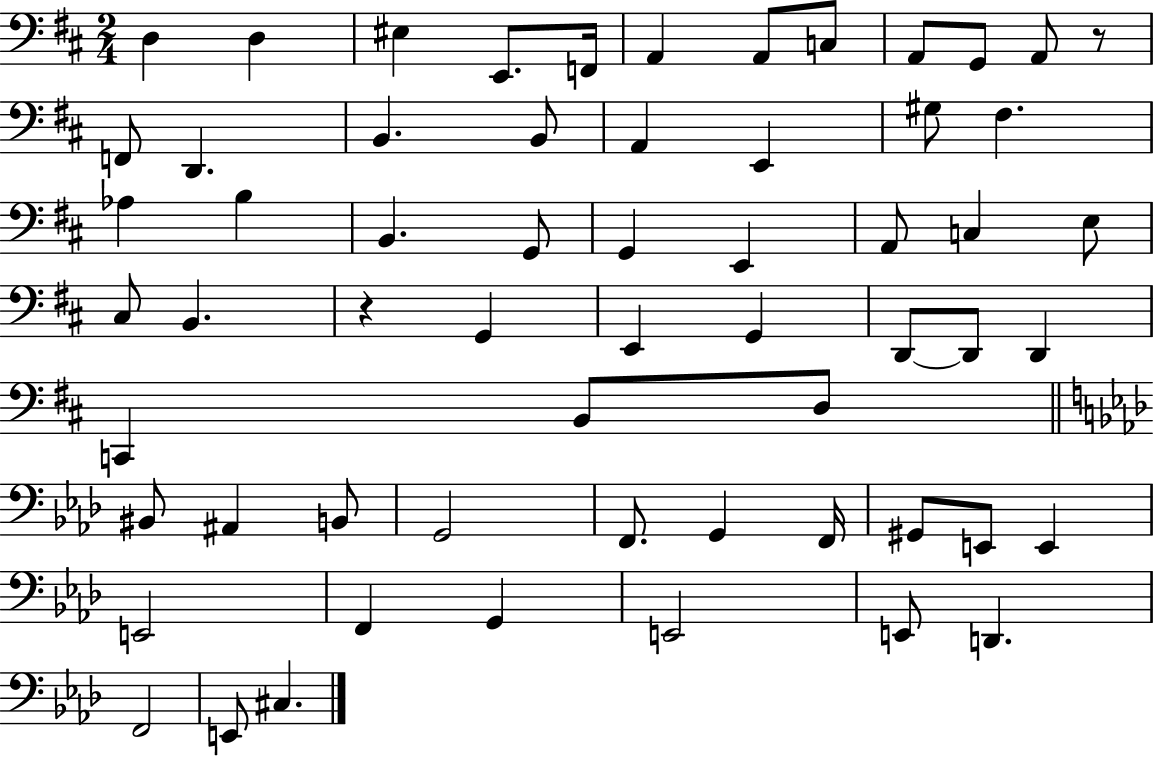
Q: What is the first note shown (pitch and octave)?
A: D3